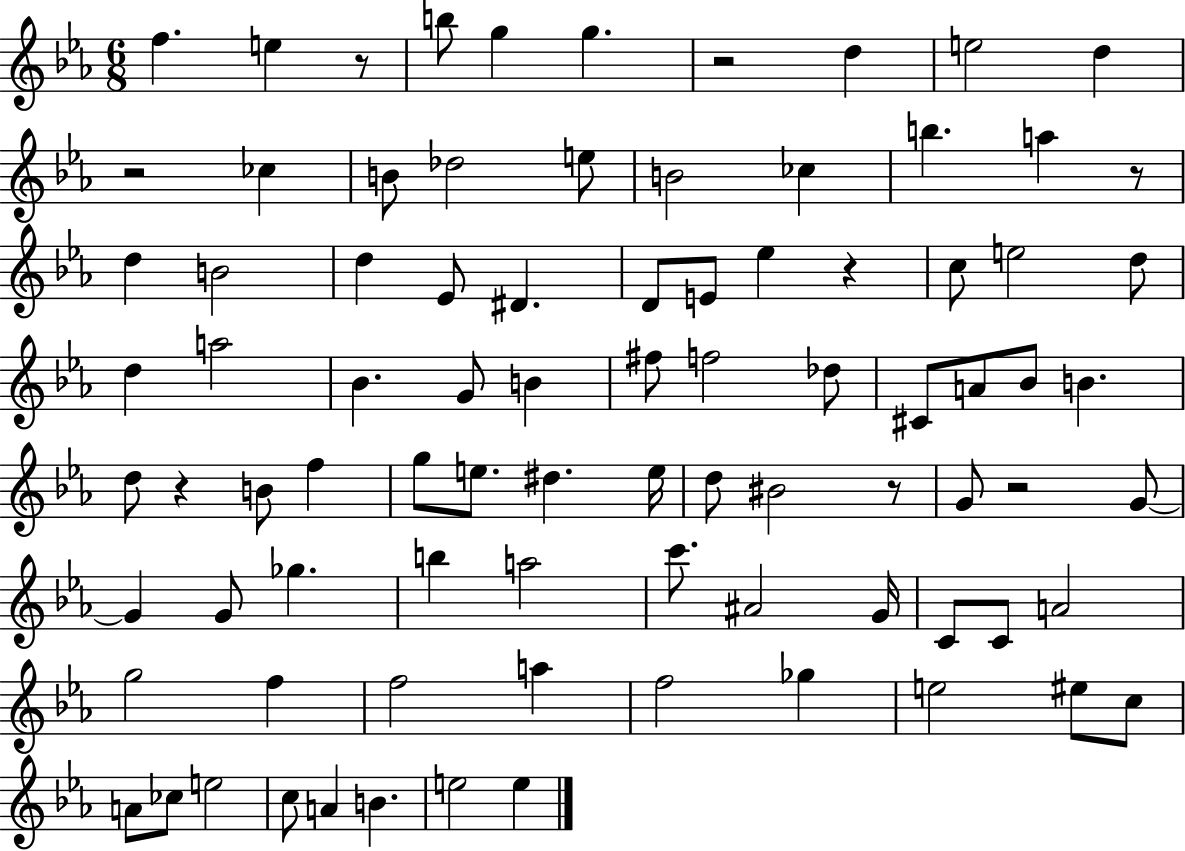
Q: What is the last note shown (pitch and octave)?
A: E5